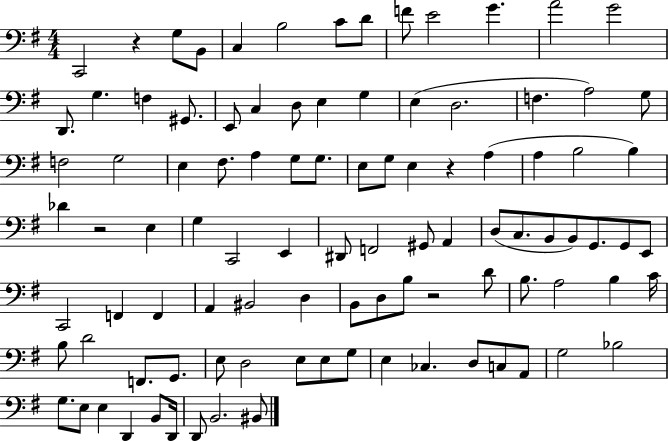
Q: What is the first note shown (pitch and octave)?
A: C2